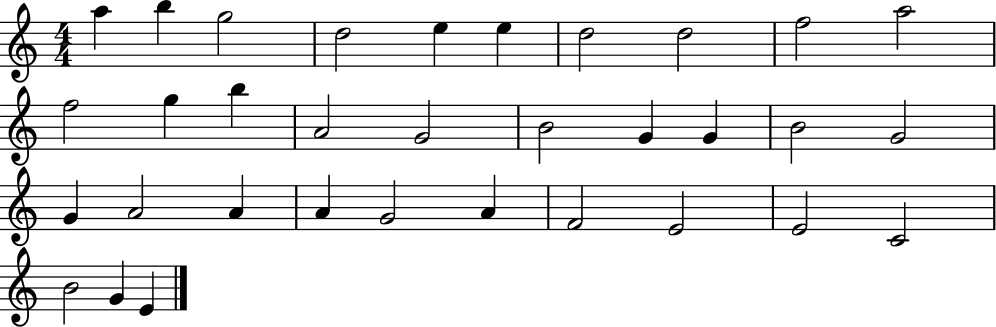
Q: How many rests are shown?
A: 0